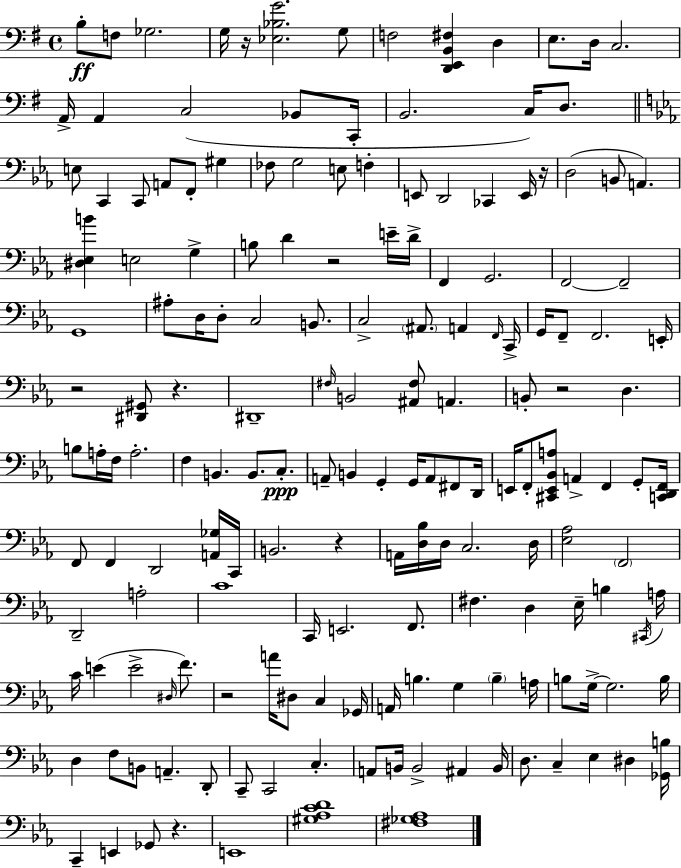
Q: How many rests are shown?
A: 9